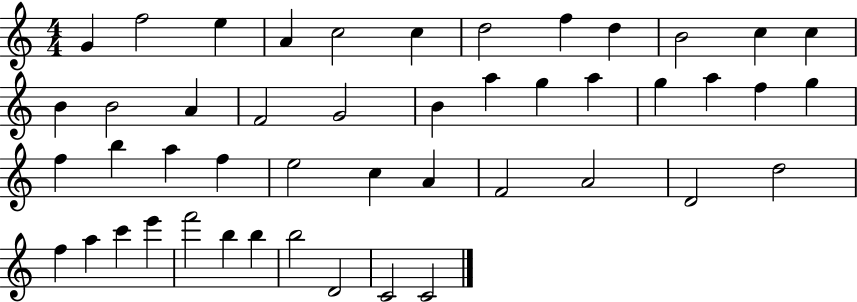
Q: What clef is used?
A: treble